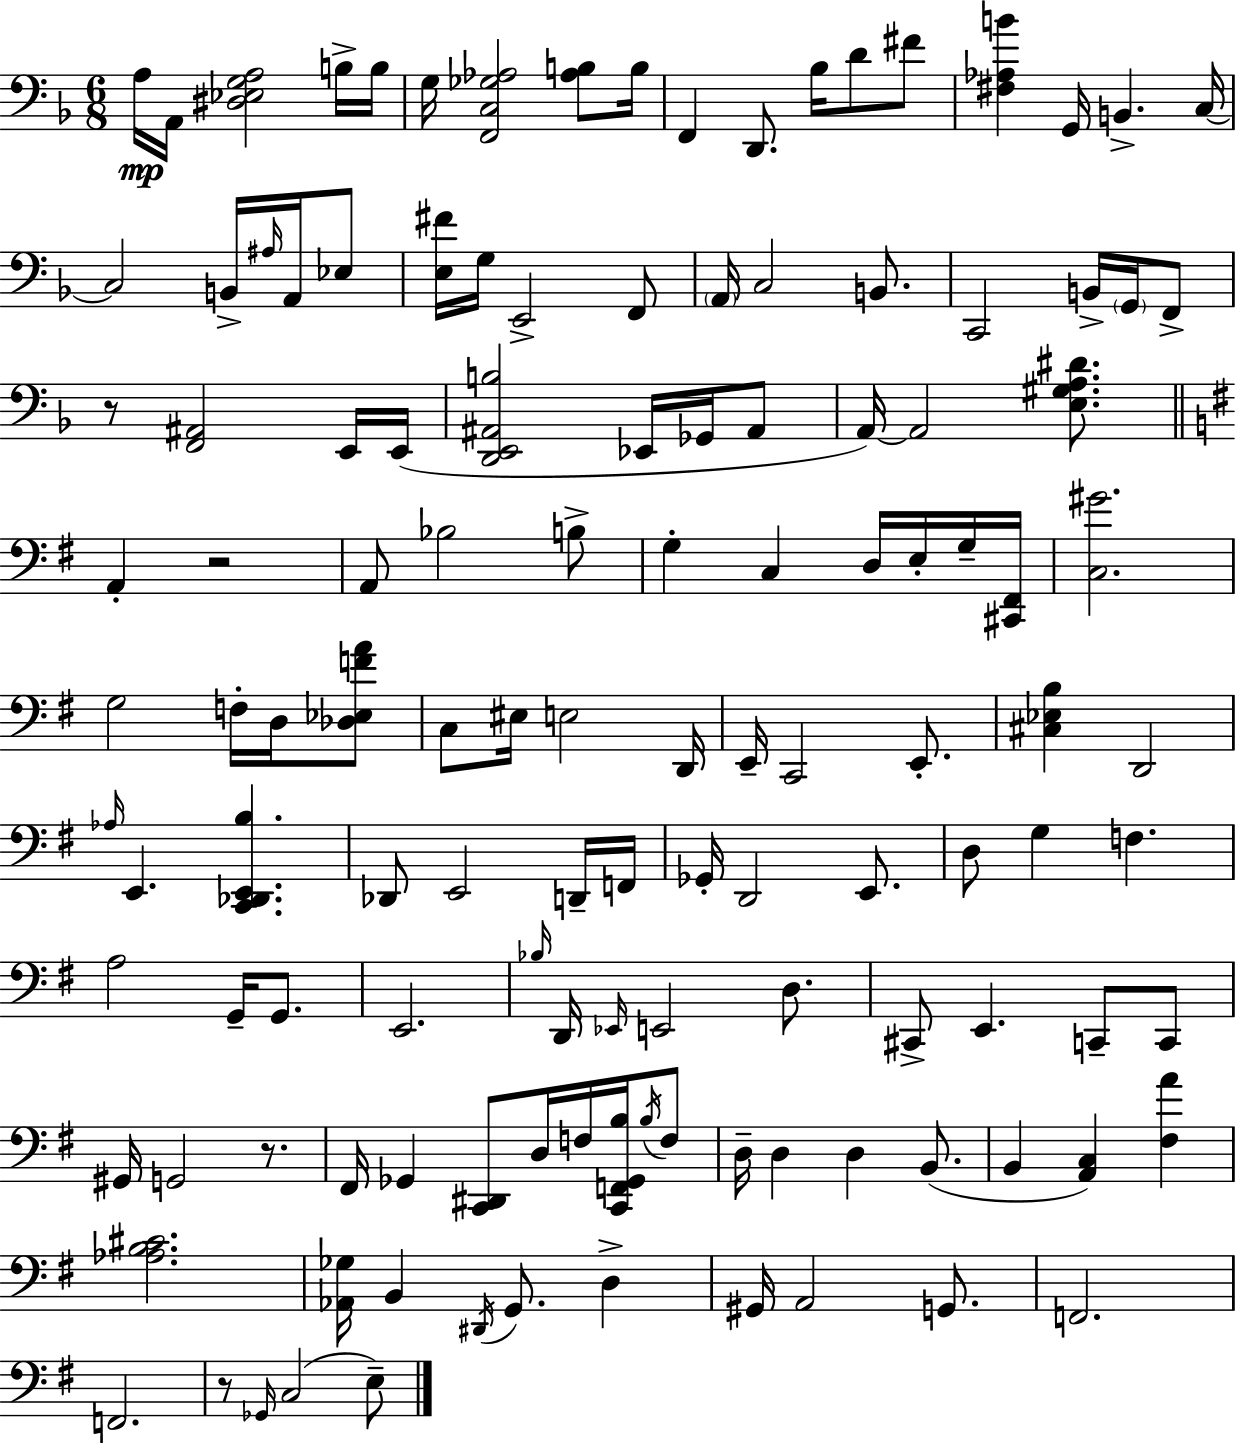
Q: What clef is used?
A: bass